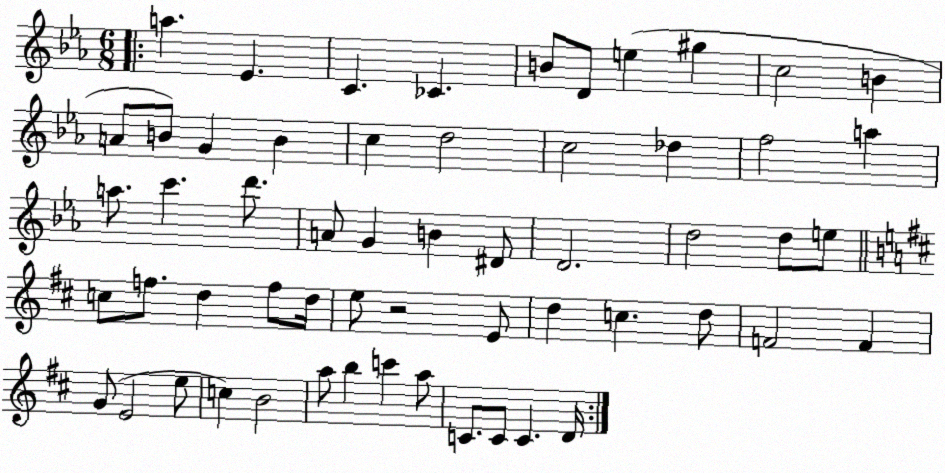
X:1
T:
M:6/8
L:1/8
K:Eb
|: =a3 E3 | C3 _C3 | =B D (=e2 ^g2 | c4 =B2 |
=A =B) G2 =B2 | c2 d4 | c4 _d2 | f4 =a2 |
=a3/2 c'3 d'3/2 | =A G2 =B2 ^D | D6 | d4 d =e ||
K:D
=c =f3/2 d2 =f d/2 | e z4 E | d2 =c3 d | =F4 =F2 |
(G E4 e | =c2) B4 | a b2 =c'2 a | =C3/2 =C =C3 D/2 :|